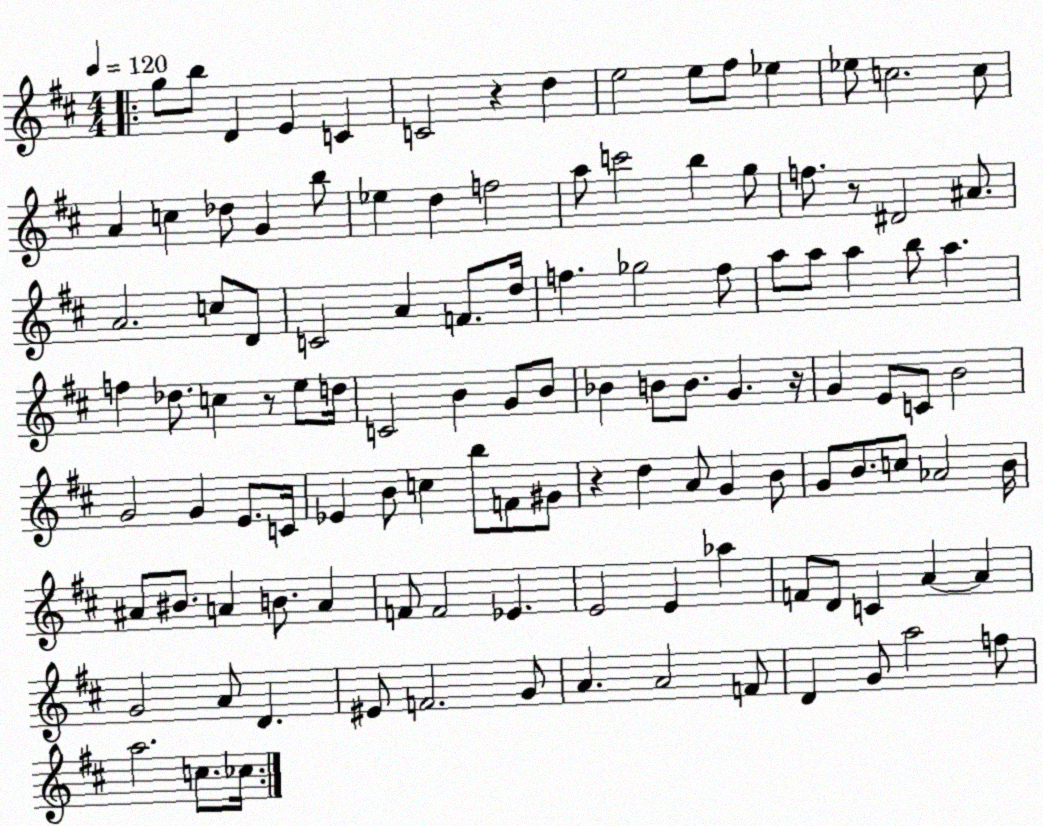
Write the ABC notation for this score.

X:1
T:
M:4/4
L:1/8
Q:1/4=120
K:D
|: g b D2 E2 =C2 | =C4 z2 d2 | e4 e f _e2 | _e =c6 =c |
A2 =c2 _d G2 b | _e2 d2 =f4 | a =c'4 b2 g | =f3/2 z ^D4 ^A3/2 |
A6 =c D | =C4 A2 =F3/2 d/2 | =f3 _g4 =f | a a a2 b a3 |
=f2 _d3/2 =c2 z e =d/2 | =C4 B2 G B | _B2 =B =B3/2 G3 z/2 | G2 E =C B4 |
G4 G2 E3/2 =C/2 | _E2 B =c2 b =F ^G | z2 d2 A G2 B | G B3/2 =c _A4 B/2 |
^A ^B3/2 =A2 =B3/2 =A2 | =F =F4 _E3 | E4 E2 _a2 | =F D =C2 A2- A2 |
G4 A D3 | ^E =F6 G | A3 A4 =F | D2 G a4 =f |
a6 =c3/2 _c/2 :|